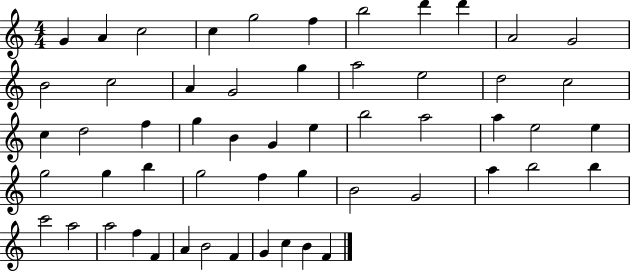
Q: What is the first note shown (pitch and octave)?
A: G4